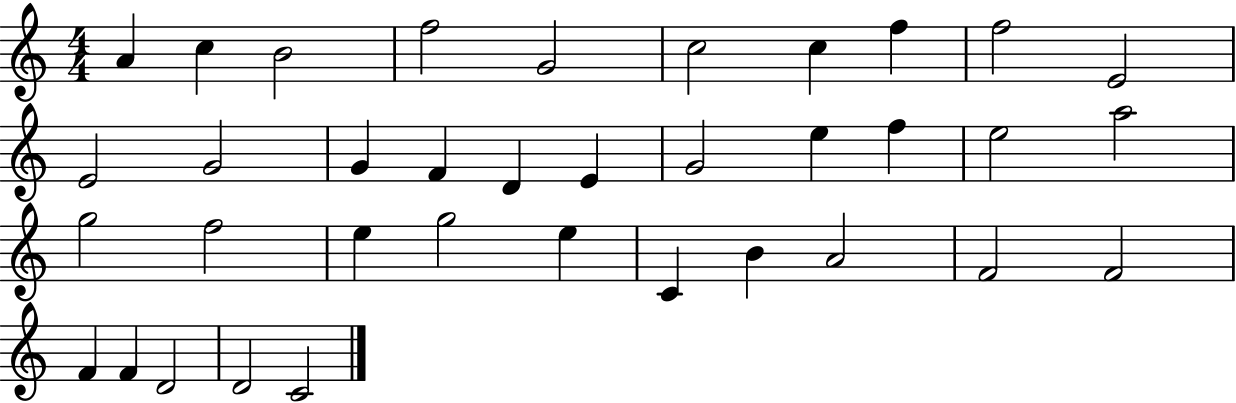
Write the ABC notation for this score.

X:1
T:
M:4/4
L:1/8
K:C
A2 c2 B4 | f4 G4 | c4 c2 f2 | f4 E4 |
E4 G4 | G2 F2 D2 E2 | G4 e2 f2 | e4 a4 |
g4 f4 | e2 g4 e2 | C2 B2 A4 | F4 F4 |
F2 F2 D4 | D4 C4 |]